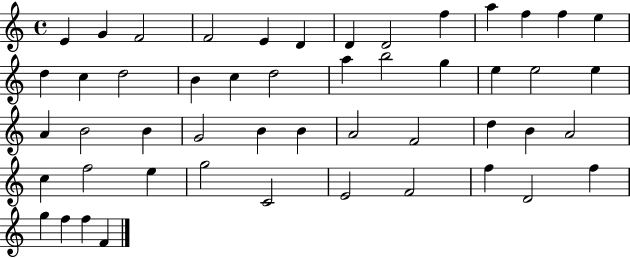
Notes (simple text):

E4/q G4/q F4/h F4/h E4/q D4/q D4/q D4/h F5/q A5/q F5/q F5/q E5/q D5/q C5/q D5/h B4/q C5/q D5/h A5/q B5/h G5/q E5/q E5/h E5/q A4/q B4/h B4/q G4/h B4/q B4/q A4/h F4/h D5/q B4/q A4/h C5/q F5/h E5/q G5/h C4/h E4/h F4/h F5/q D4/h F5/q G5/q F5/q F5/q F4/q